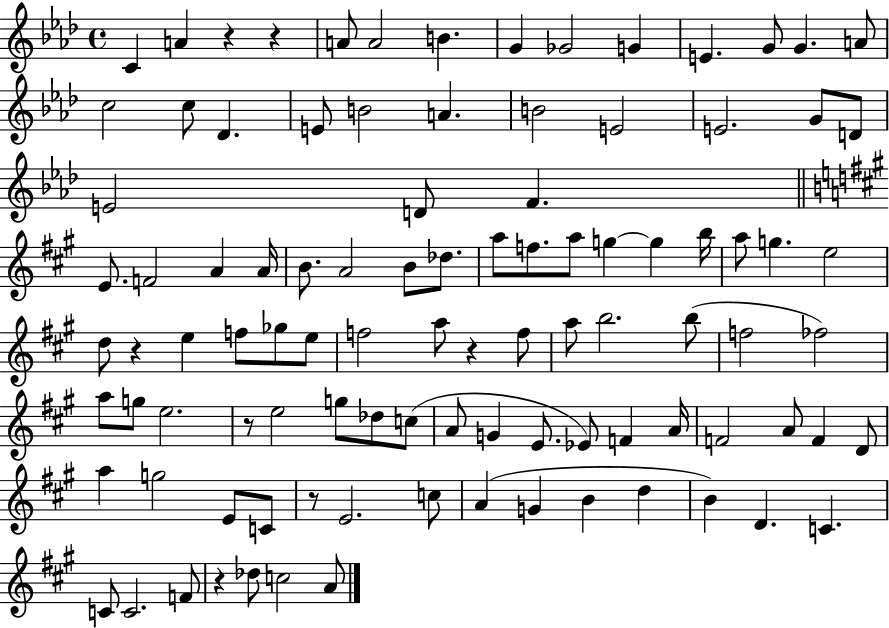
{
  \clef treble
  \time 4/4
  \defaultTimeSignature
  \key aes \major
  c'4 a'4 r4 r4 | a'8 a'2 b'4. | g'4 ges'2 g'4 | e'4. g'8 g'4. a'8 | \break c''2 c''8 des'4. | e'8 b'2 a'4. | b'2 e'2 | e'2. g'8 d'8 | \break e'2 d'8 f'4. | \bar "||" \break \key a \major e'8. f'2 a'4 a'16 | b'8. a'2 b'8 des''8. | a''8 f''8. a''8 g''4~ g''4 b''16 | a''8 g''4. e''2 | \break d''8 r4 e''4 f''8 ges''8 e''8 | f''2 a''8 r4 f''8 | a''8 b''2. b''8( | f''2 fes''2) | \break a''8 g''8 e''2. | r8 e''2 g''8 des''8 c''8( | a'8 g'4 e'8. ees'8) f'4 a'16 | f'2 a'8 f'4 d'8 | \break a''4 g''2 e'8 c'8 | r8 e'2. c''8 | a'4( g'4 b'4 d''4 | b'4) d'4. c'4. | \break c'8 c'2. f'8 | r4 des''8 c''2 a'8 | \bar "|."
}